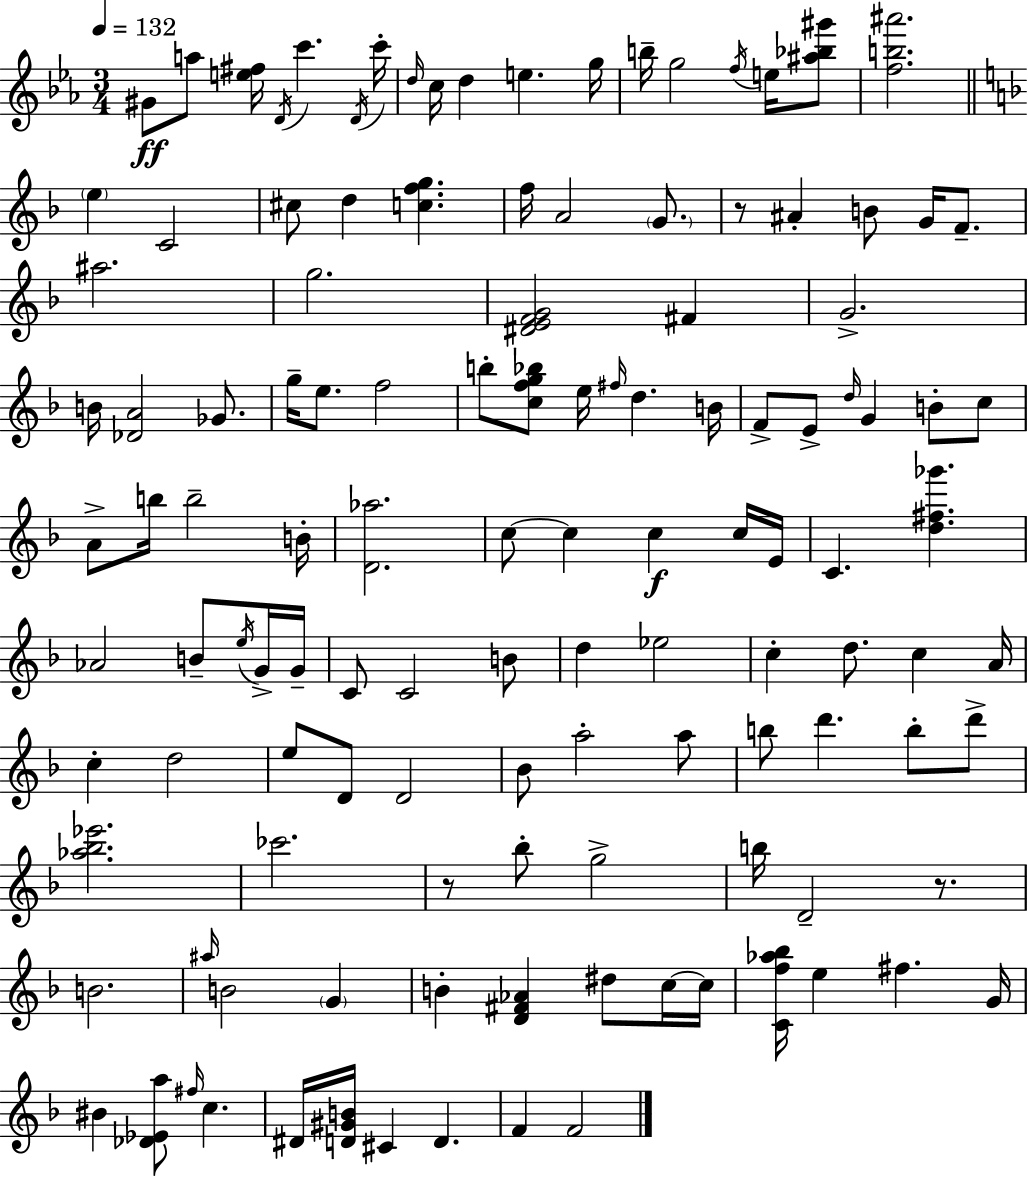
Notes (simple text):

G#4/e A5/e [E5,F#5]/s {D4/s} C6/q. {D4/s} C6/s {D5/s} C5/s D5/q E5/q. G5/s B5/s G5/h {F5/s} E5/s [A#5,Bb5,G#6]/e [F5,B5,A#6]/h. E5/q C4/h C#5/e D5/q [C5,F5,G5]/q. F5/s A4/h G4/e. R/e A#4/q B4/e G4/s F4/e. A#5/h. G5/h. [D#4,E4,F4,G4]/h F#4/q G4/h. B4/s [Db4,A4]/h Gb4/e. G5/s E5/e. F5/h B5/e [C5,F5,G5,Bb5]/e E5/s {F#5/s} D5/q. B4/s F4/e E4/e {D5/s} G4/q B4/e C5/e A4/e B5/s B5/h B4/s [D4,Ab5]/h. C5/e C5/q C5/q C5/s E4/s C4/q. [D5,F#5,Gb6]/q. Ab4/h B4/e {E5/s} G4/s G4/s C4/e C4/h B4/e D5/q Eb5/h C5/q D5/e. C5/q A4/s C5/q D5/h E5/e D4/e D4/h Bb4/e A5/h A5/e B5/e D6/q. B5/e D6/e [Ab5,Bb5,Eb6]/h. Cb6/h. R/e Bb5/e G5/h B5/s D4/h R/e. B4/h. {A#5/s} B4/h G4/q B4/q [D4,F#4,Ab4]/q D#5/e C5/s C5/s [C4,F5,Ab5,Bb5]/s E5/q F#5/q. G4/s B#4/q [Db4,Eb4,A5]/e {F#5/s} C5/q. D#4/s [D4,G#4,B4]/s C#4/q D4/q. F4/q F4/h